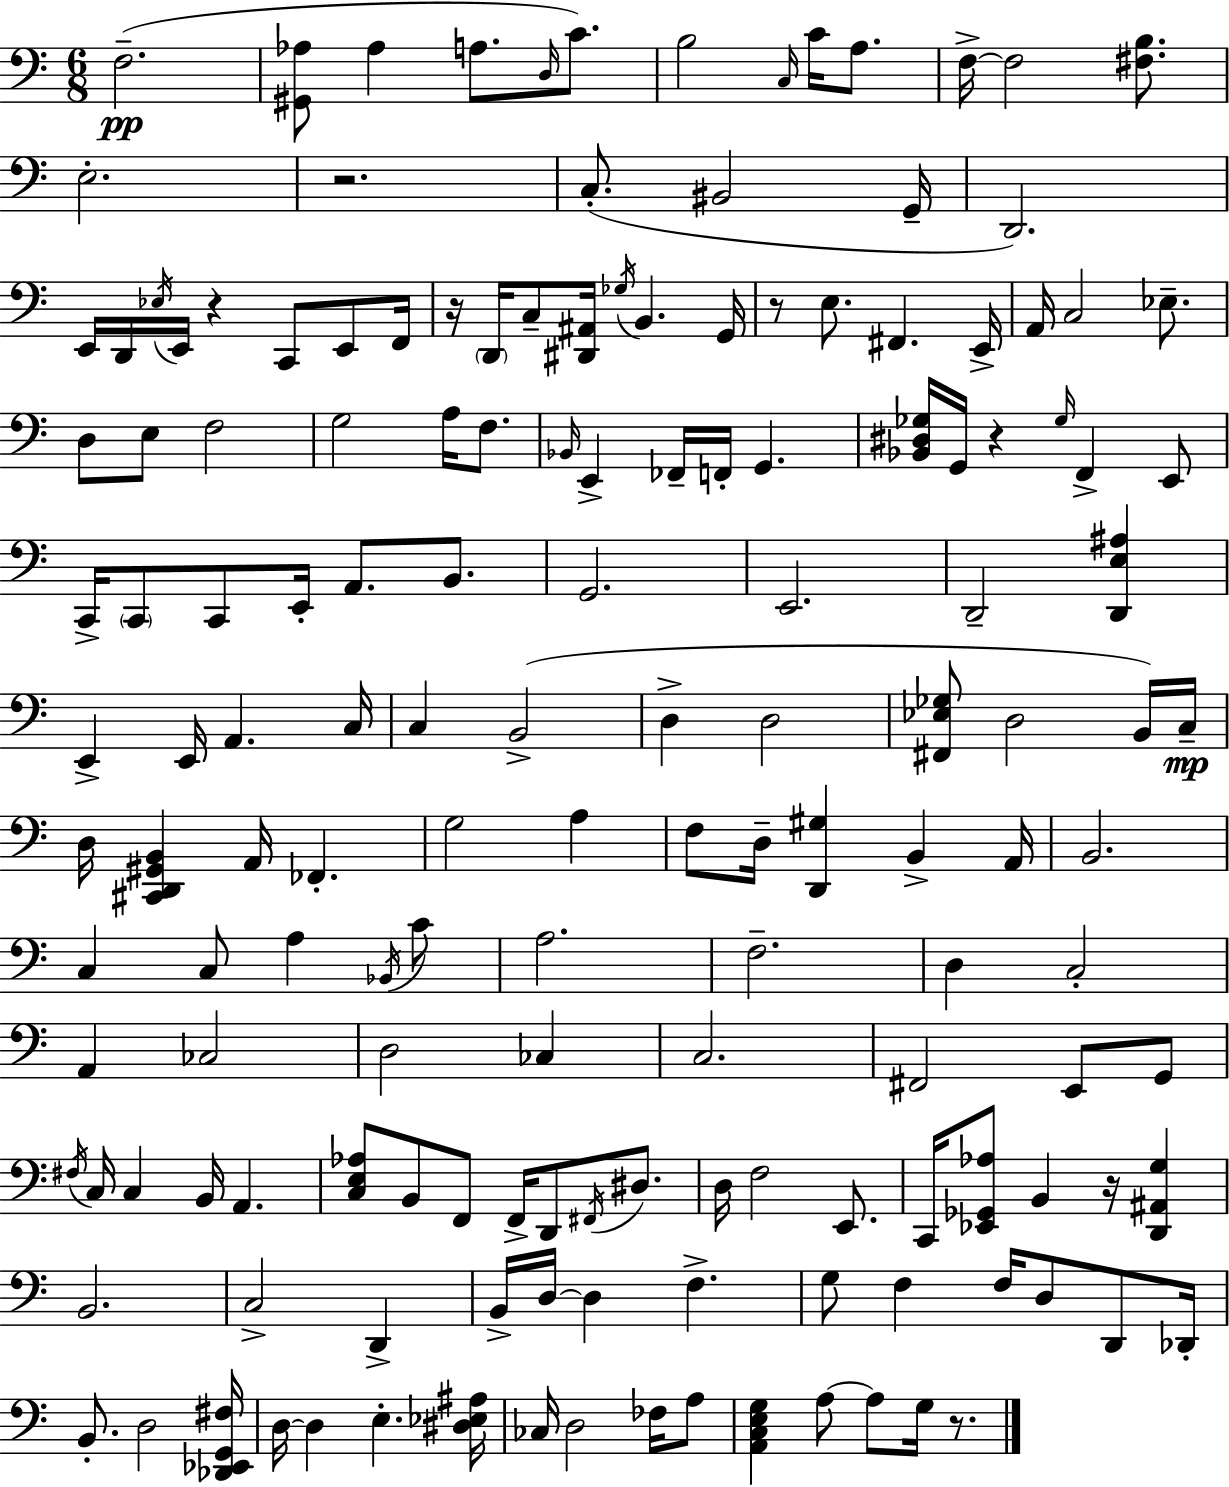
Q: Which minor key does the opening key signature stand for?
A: A minor